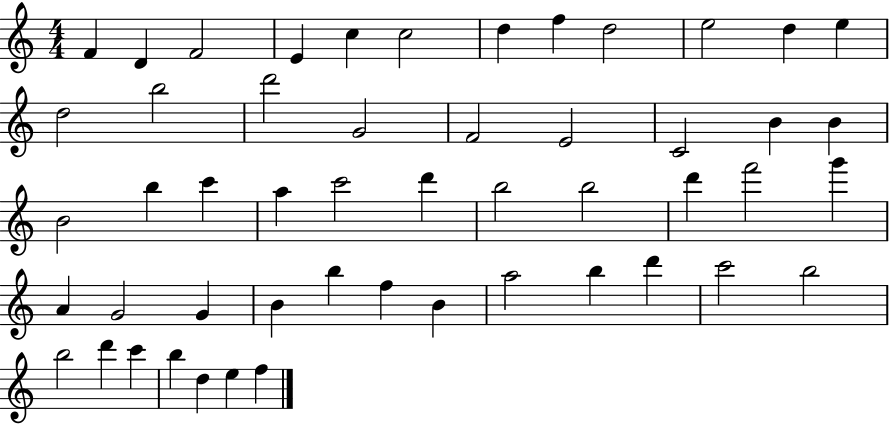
X:1
T:
M:4/4
L:1/8
K:C
F2 D2 F4 | E2 c2 c4 | d2 f2 d4 | e4 d2 e2 |
d4 b4 | d'4 G4 | F4 E4 | C4 B2 B2 |
B4 b2 c'2 | a2 c'4 d'2 | b4 b4 | d'2 f'4 g'2 |
A2 G4 G2 | B2 b2 f2 B2 | a4 b2 d'2 | c'4 b4 |
b4 d'2 c'2 | b2 d2 e2 f2 |]